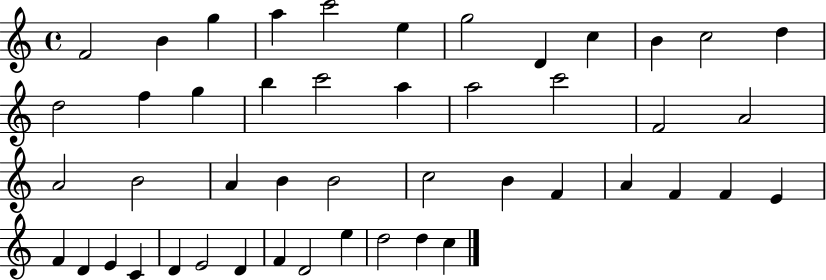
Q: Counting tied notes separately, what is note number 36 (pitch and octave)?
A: D4